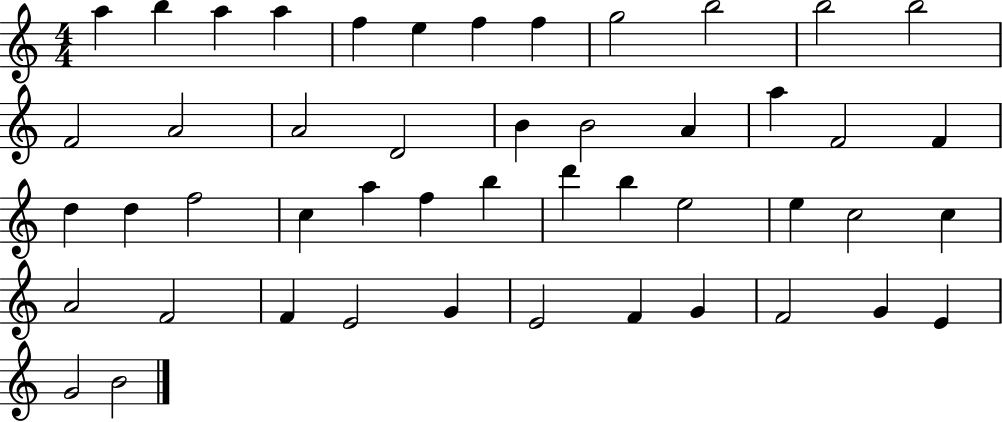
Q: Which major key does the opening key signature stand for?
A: C major